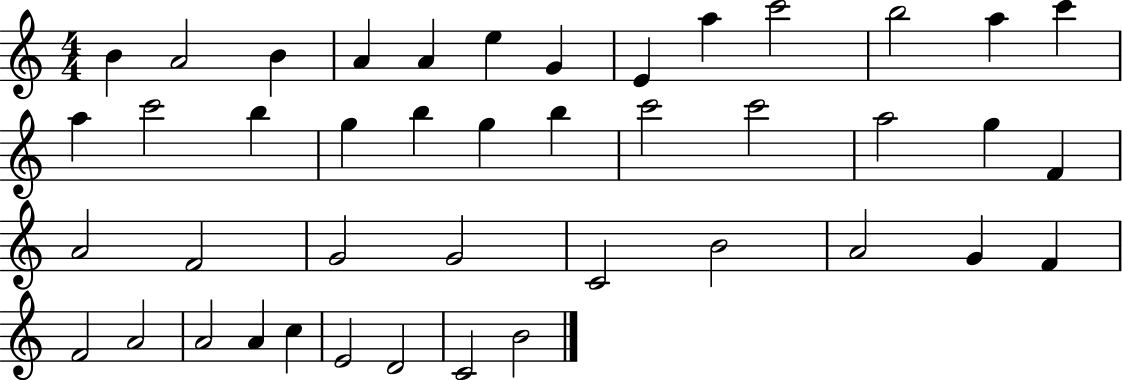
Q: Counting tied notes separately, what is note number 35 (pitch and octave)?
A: F4